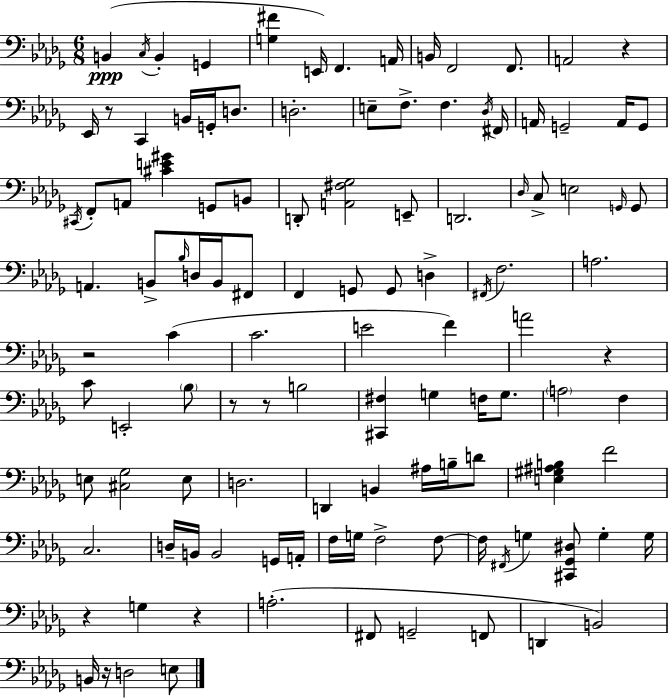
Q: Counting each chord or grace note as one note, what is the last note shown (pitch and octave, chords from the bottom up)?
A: E3